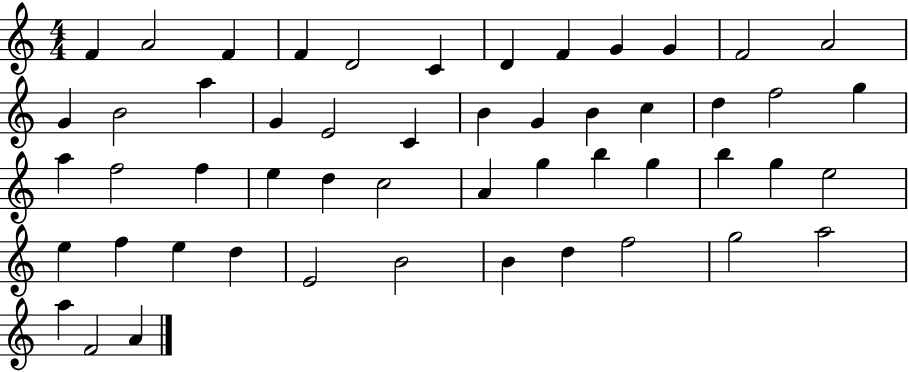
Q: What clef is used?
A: treble